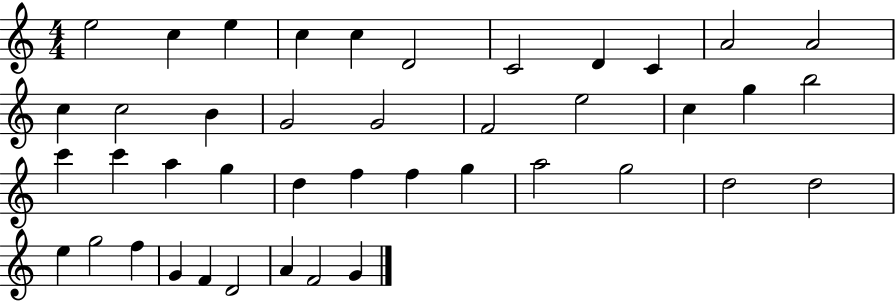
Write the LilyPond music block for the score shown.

{
  \clef treble
  \numericTimeSignature
  \time 4/4
  \key c \major
  e''2 c''4 e''4 | c''4 c''4 d'2 | c'2 d'4 c'4 | a'2 a'2 | \break c''4 c''2 b'4 | g'2 g'2 | f'2 e''2 | c''4 g''4 b''2 | \break c'''4 c'''4 a''4 g''4 | d''4 f''4 f''4 g''4 | a''2 g''2 | d''2 d''2 | \break e''4 g''2 f''4 | g'4 f'4 d'2 | a'4 f'2 g'4 | \bar "|."
}